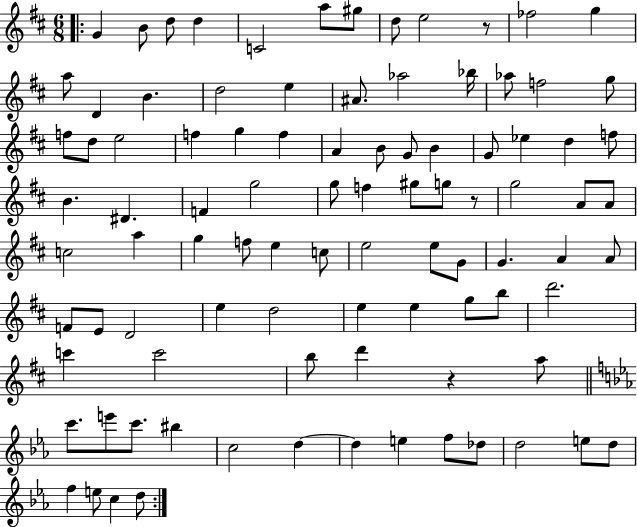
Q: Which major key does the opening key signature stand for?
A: D major